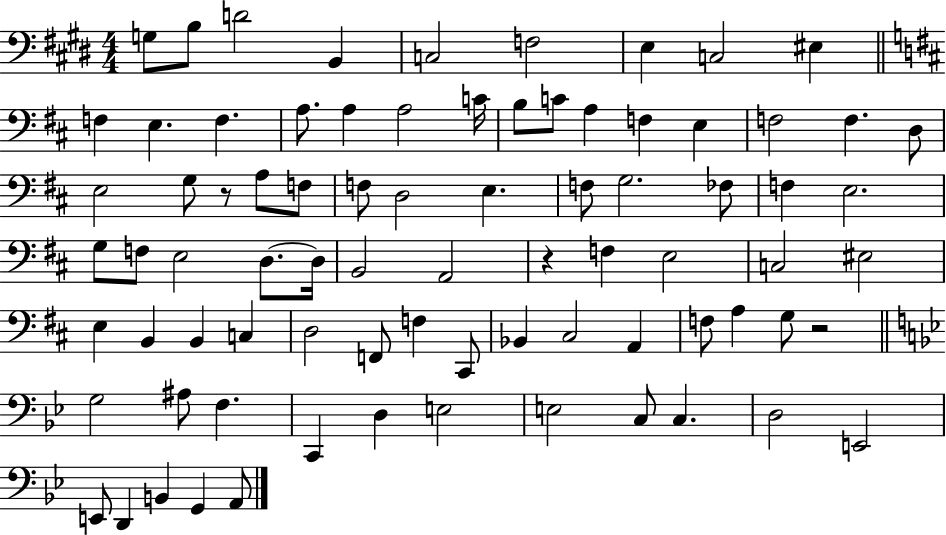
X:1
T:
M:4/4
L:1/8
K:E clef=bass
=G, B, =D4 B,,2 | =C,4 =F,4 | E,2 =C,4 ^E,2 ||
K:D clef=bass
=F,2 E,3 =F,3 | A,3/2 A,2 A,4 =C/2 | B, =C A,2 =F,2 E,2 | =F,4 =F,3 D, |
E,4 G, z A, =F, | =F, D,4 E,3 | =F, G,6 _F, | =F,2 E,6 |
G, =F, E,4 D,3/2- D,/2 | B,,4 A,,4 | z2 =F,2 E,4 | =C,4 ^E,4 |
E,2 B,,2 B,,2 =C,2 | D,4 =F,, =F,2 C,, | _B,,2 C,4 A,,2 | =F, A,2 G, z4 ||
K:Bb clef=bass
G,4 ^A, F,3 | C,,2 D,2 =E,4 | =E,4 C, C,3 | D,4 =E,,4 |
=E,, D,,2 =B,,2 G,,2 A,, |]